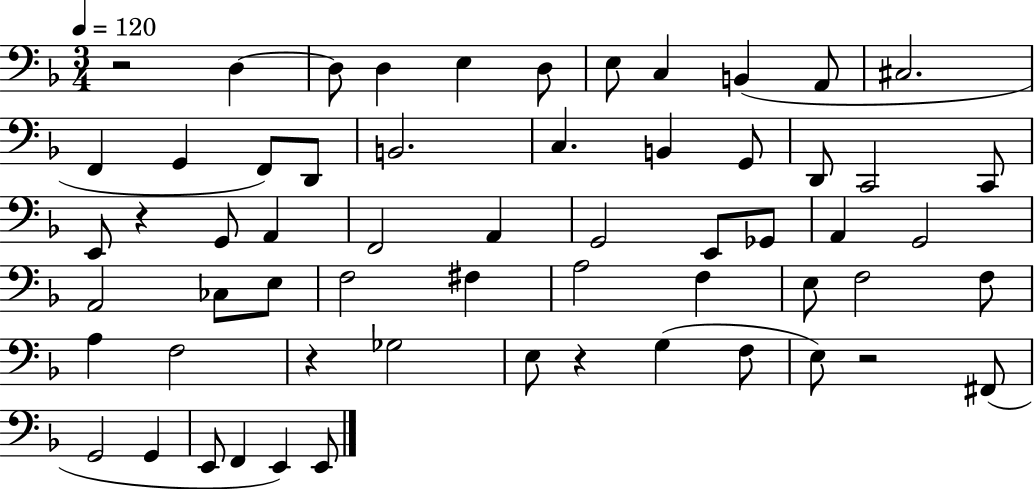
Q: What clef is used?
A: bass